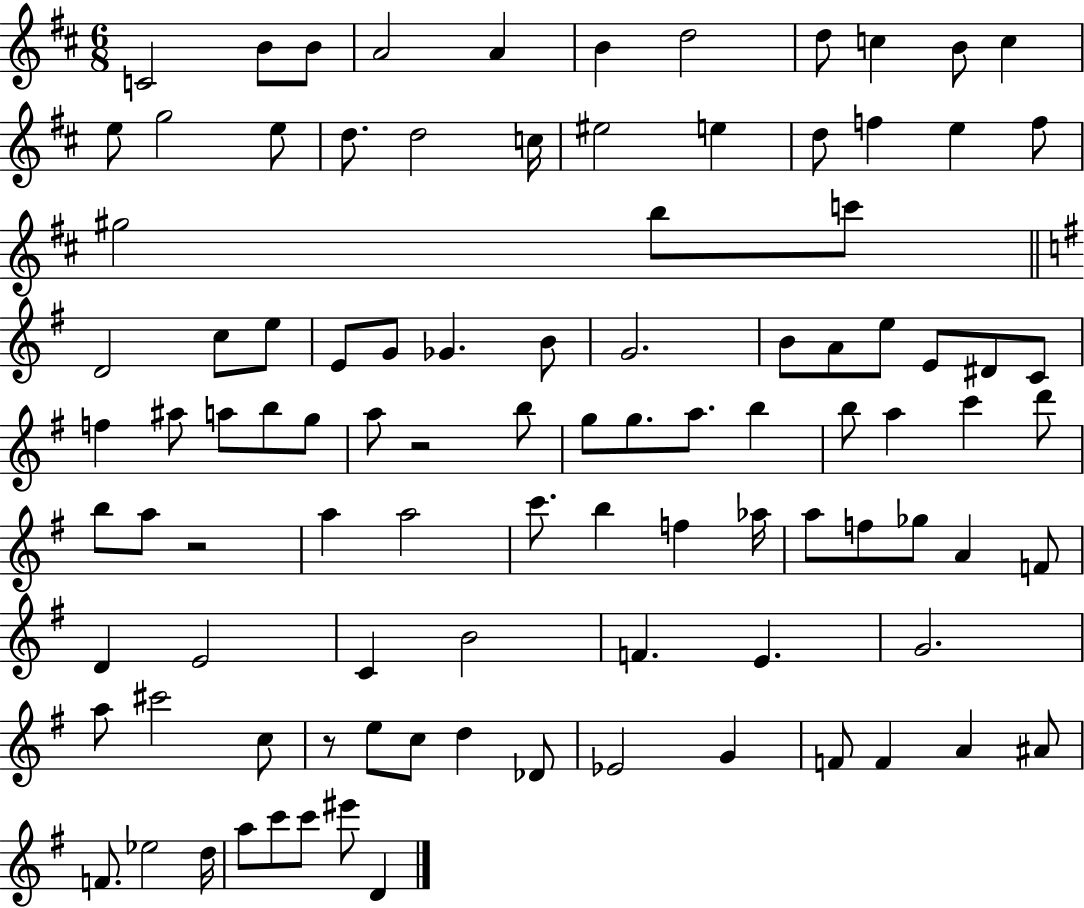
X:1
T:
M:6/8
L:1/8
K:D
=C4 B B | A4 A2 | B2 d4 | d =c2 B =c2 |
e g4 e | d3/2 d4 =c/2 | ^e4 =e2 | d =f2 e2 =f |
^g4 b =c' ||
K:G
D4 c e | E G _G3 B | G6 | B A e E ^D C |
=f2 ^a =a b g | a z4 b | g g3/2 a3/2 b2 | b a2 c'2 d' |
b a z4 | a2 a4 | c'3/2 b2 =f2 _a/2 | a =f _g A2 =F |
D2 E4 | C2 B4 | =F3 E3 | G6 |
a ^c'4 =c | z e c d2 _D | _E4 G2 | =F =F2 A2 ^A |
=F3/2 _e4 d/2 | a c' c' ^e' D2 |]